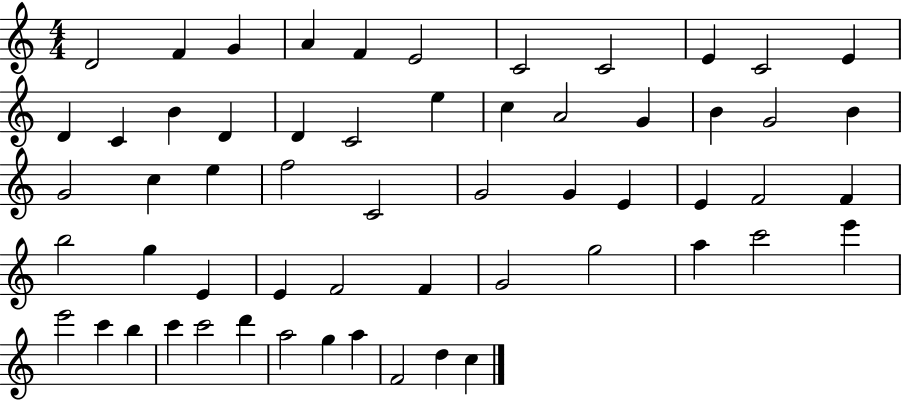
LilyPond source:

{
  \clef treble
  \numericTimeSignature
  \time 4/4
  \key c \major
  d'2 f'4 g'4 | a'4 f'4 e'2 | c'2 c'2 | e'4 c'2 e'4 | \break d'4 c'4 b'4 d'4 | d'4 c'2 e''4 | c''4 a'2 g'4 | b'4 g'2 b'4 | \break g'2 c''4 e''4 | f''2 c'2 | g'2 g'4 e'4 | e'4 f'2 f'4 | \break b''2 g''4 e'4 | e'4 f'2 f'4 | g'2 g''2 | a''4 c'''2 e'''4 | \break e'''2 c'''4 b''4 | c'''4 c'''2 d'''4 | a''2 g''4 a''4 | f'2 d''4 c''4 | \break \bar "|."
}